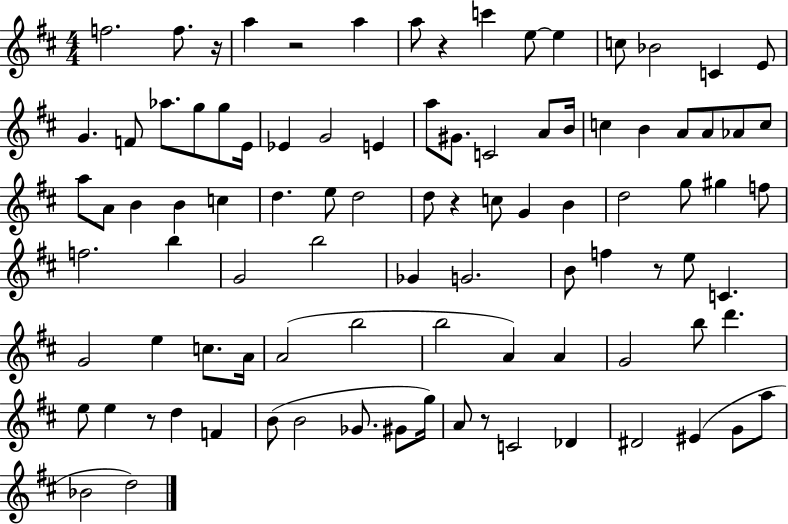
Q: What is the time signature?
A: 4/4